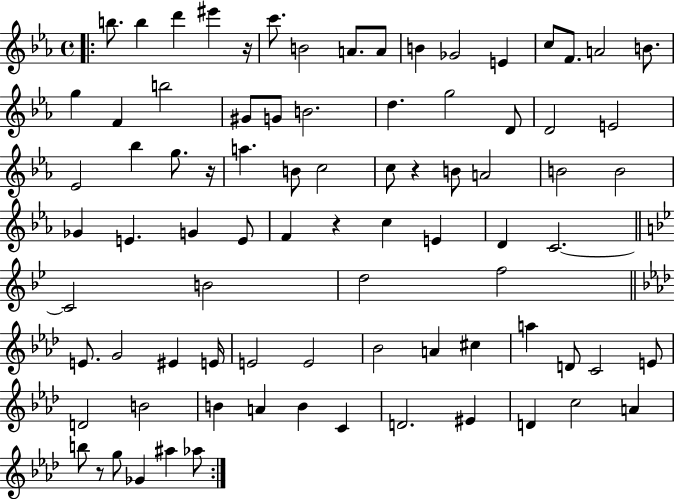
B5/e. B5/q D6/q E#6/q R/s C6/e. B4/h A4/e. A4/e B4/q Gb4/h E4/q C5/e F4/e. A4/h B4/e. G5/q F4/q B5/h G#4/e G4/e B4/h. D5/q. G5/h D4/e D4/h E4/h Eb4/h Bb5/q G5/e. R/s A5/q. B4/e C5/h C5/e R/q B4/e A4/h B4/h B4/h Gb4/q E4/q. G4/q E4/e F4/q R/q C5/q E4/q D4/q C4/h. C4/h B4/h D5/h F5/h E4/e. G4/h E#4/q E4/s E4/h E4/h Bb4/h A4/q C#5/q A5/q D4/e C4/h E4/e D4/h B4/h B4/q A4/q B4/q C4/q D4/h. E#4/q D4/q C5/h A4/q B5/e R/e G5/e Gb4/q A#5/q Ab5/e